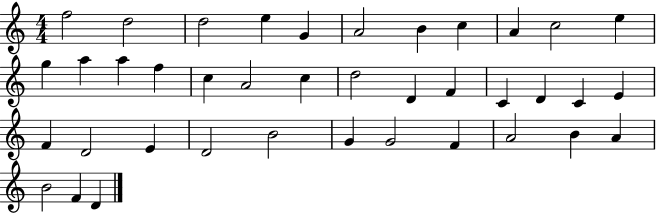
F5/h D5/h D5/h E5/q G4/q A4/h B4/q C5/q A4/q C5/h E5/q G5/q A5/q A5/q F5/q C5/q A4/h C5/q D5/h D4/q F4/q C4/q D4/q C4/q E4/q F4/q D4/h E4/q D4/h B4/h G4/q G4/h F4/q A4/h B4/q A4/q B4/h F4/q D4/q